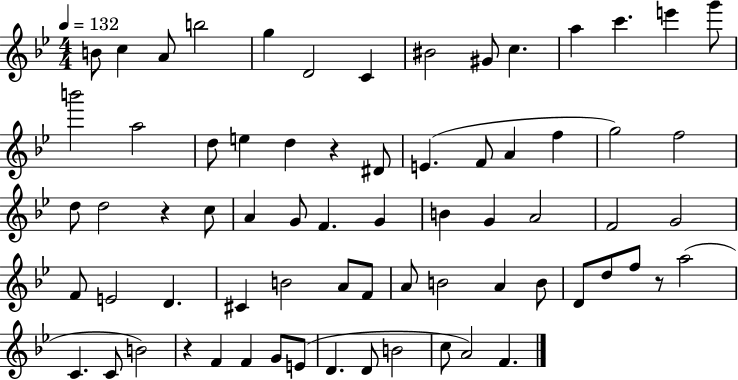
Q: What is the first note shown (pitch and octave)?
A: B4